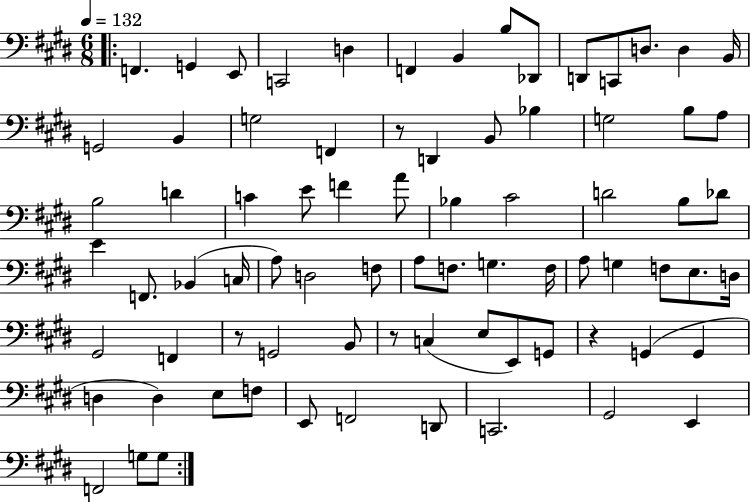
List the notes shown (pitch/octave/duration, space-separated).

F2/q. G2/q E2/e C2/h D3/q F2/q B2/q B3/e Db2/e D2/e C2/e D3/e. D3/q B2/s G2/h B2/q G3/h F2/q R/e D2/q B2/e Bb3/q G3/h B3/e A3/e B3/h D4/q C4/q E4/e F4/q A4/e Bb3/q C#4/h D4/h B3/e Db4/e E4/q F2/e. Bb2/q C3/s A3/e D3/h F3/e A3/e F3/e. G3/q. F3/s A3/e G3/q F3/e E3/e. D3/s G#2/h F2/q R/e G2/h B2/e R/e C3/q E3/e E2/e G2/e R/q G2/q G2/q D3/q D3/q E3/e F3/e E2/e F2/h D2/e C2/h. G#2/h E2/q F2/h G3/e G3/e